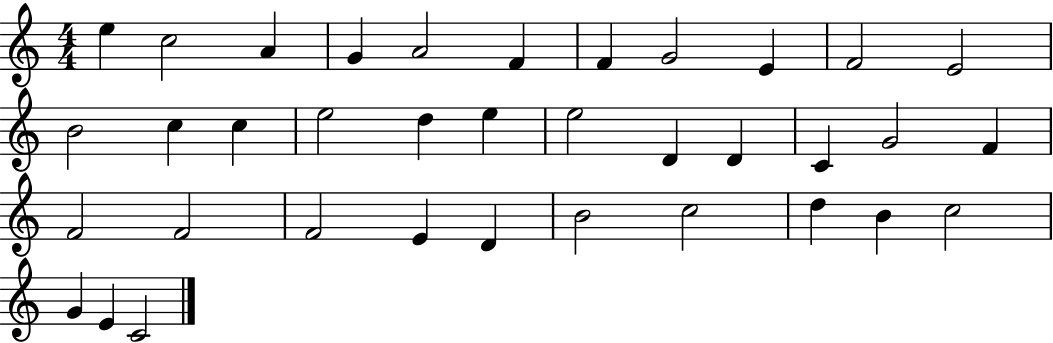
E5/q C5/h A4/q G4/q A4/h F4/q F4/q G4/h E4/q F4/h E4/h B4/h C5/q C5/q E5/h D5/q E5/q E5/h D4/q D4/q C4/q G4/h F4/q F4/h F4/h F4/h E4/q D4/q B4/h C5/h D5/q B4/q C5/h G4/q E4/q C4/h